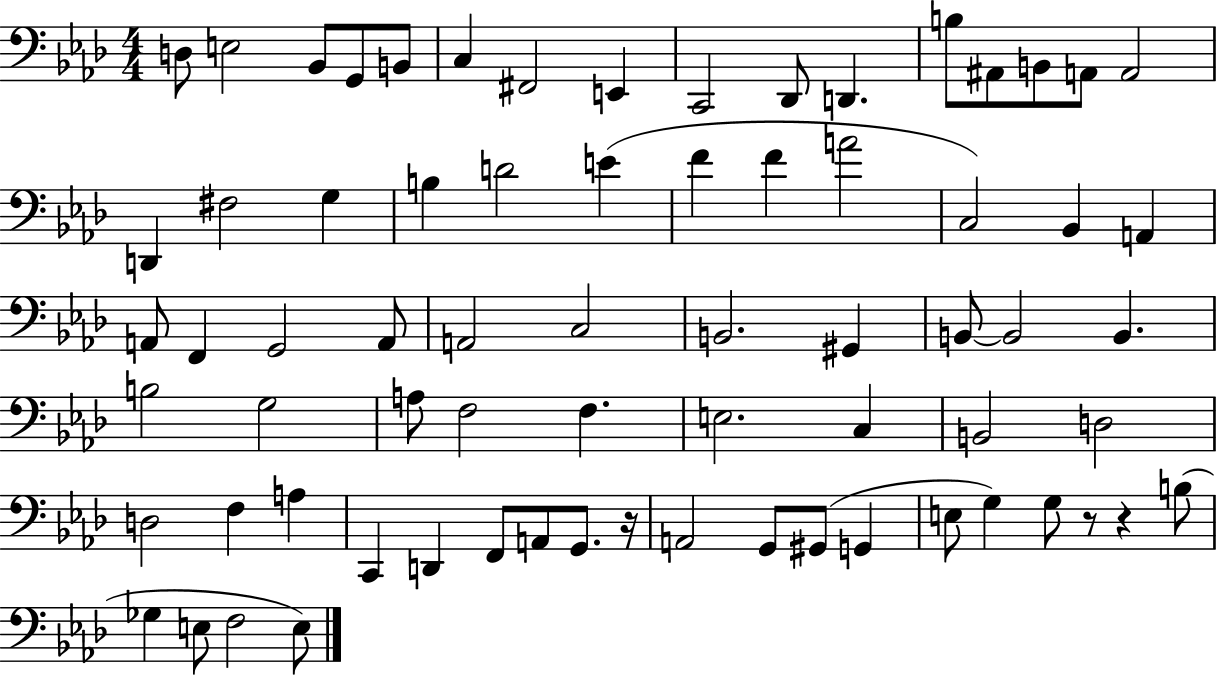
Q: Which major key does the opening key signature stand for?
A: Ab major